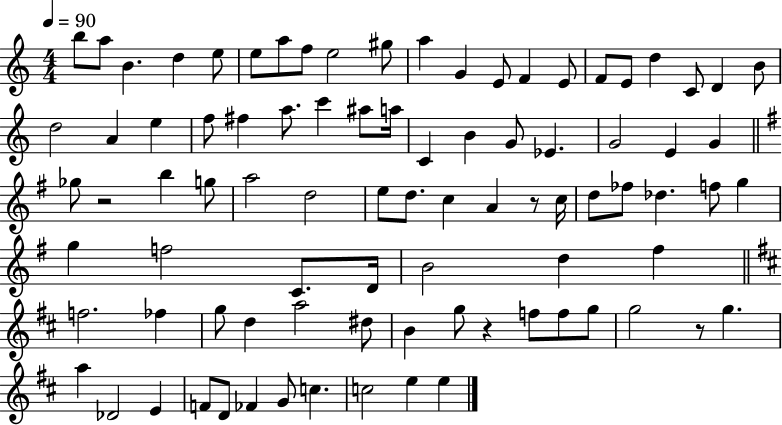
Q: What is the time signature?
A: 4/4